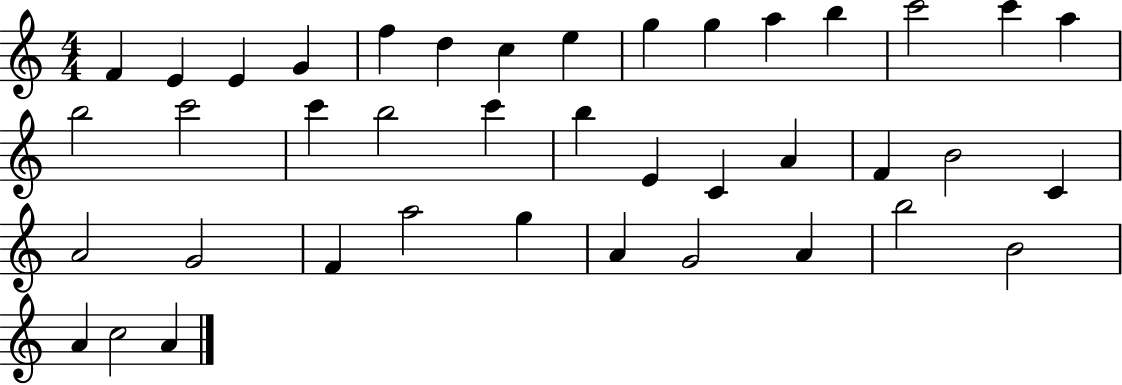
F4/q E4/q E4/q G4/q F5/q D5/q C5/q E5/q G5/q G5/q A5/q B5/q C6/h C6/q A5/q B5/h C6/h C6/q B5/h C6/q B5/q E4/q C4/q A4/q F4/q B4/h C4/q A4/h G4/h F4/q A5/h G5/q A4/q G4/h A4/q B5/h B4/h A4/q C5/h A4/q